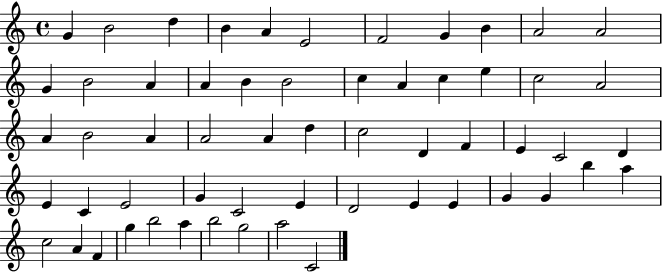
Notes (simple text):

G4/q B4/h D5/q B4/q A4/q E4/h F4/h G4/q B4/q A4/h A4/h G4/q B4/h A4/q A4/q B4/q B4/h C5/q A4/q C5/q E5/q C5/h A4/h A4/q B4/h A4/q A4/h A4/q D5/q C5/h D4/q F4/q E4/q C4/h D4/q E4/q C4/q E4/h G4/q C4/h E4/q D4/h E4/q E4/q G4/q G4/q B5/q A5/q C5/h A4/q F4/q G5/q B5/h A5/q B5/h G5/h A5/h C4/h